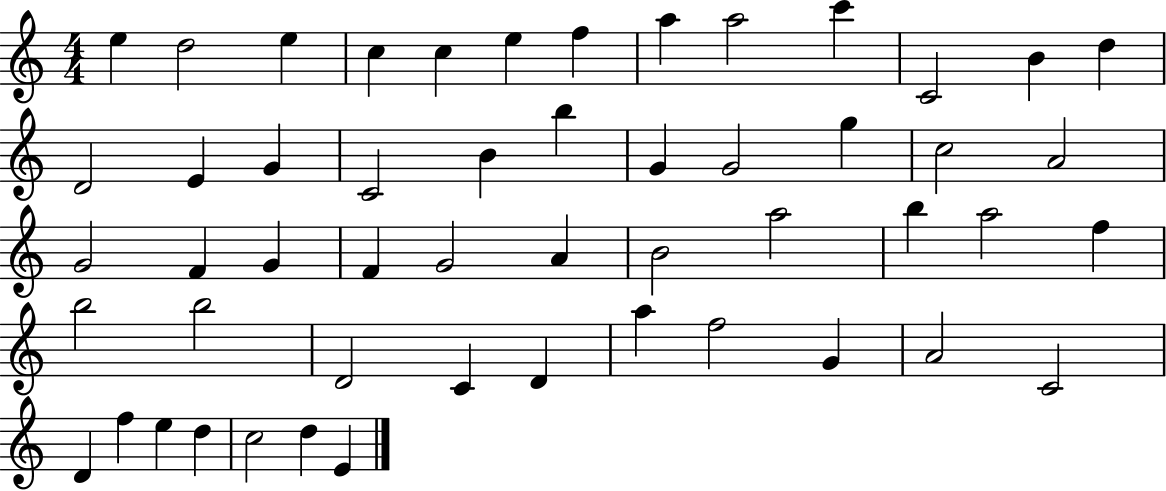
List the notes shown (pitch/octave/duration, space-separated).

E5/q D5/h E5/q C5/q C5/q E5/q F5/q A5/q A5/h C6/q C4/h B4/q D5/q D4/h E4/q G4/q C4/h B4/q B5/q G4/q G4/h G5/q C5/h A4/h G4/h F4/q G4/q F4/q G4/h A4/q B4/h A5/h B5/q A5/h F5/q B5/h B5/h D4/h C4/q D4/q A5/q F5/h G4/q A4/h C4/h D4/q F5/q E5/q D5/q C5/h D5/q E4/q